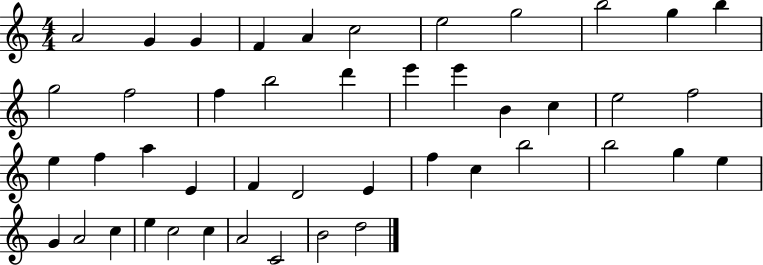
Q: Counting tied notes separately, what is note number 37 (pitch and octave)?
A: A4